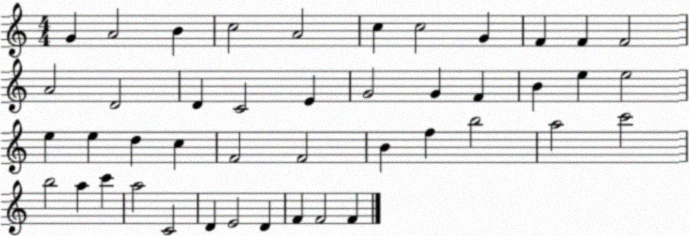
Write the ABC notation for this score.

X:1
T:
M:4/4
L:1/8
K:C
G2 A4 B2 | c4 A4 | c2 c4 G2 | F2 F2 F4 |
A4 D4 | D2 C4 E2 | G4 G2 F2 | B2 e2 e4 |
e2 e2 d2 c2 | F4 F4 | B2 f2 b4 | a4 c'4 |
b4 a2 c'2 | a4 C4 | D2 E4 D2 | F2 F4 F2 |]